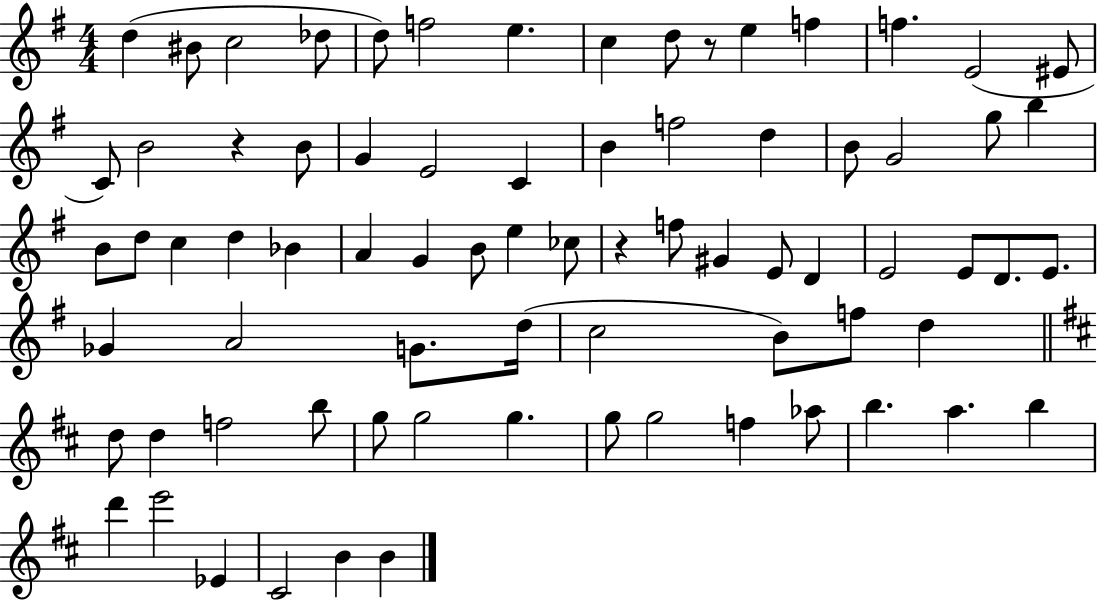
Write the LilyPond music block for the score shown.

{
  \clef treble
  \numericTimeSignature
  \time 4/4
  \key g \major
  d''4( bis'8 c''2 des''8 | d''8) f''2 e''4. | c''4 d''8 r8 e''4 f''4 | f''4. e'2( eis'8 | \break c'8) b'2 r4 b'8 | g'4 e'2 c'4 | b'4 f''2 d''4 | b'8 g'2 g''8 b''4 | \break b'8 d''8 c''4 d''4 bes'4 | a'4 g'4 b'8 e''4 ces''8 | r4 f''8 gis'4 e'8 d'4 | e'2 e'8 d'8. e'8. | \break ges'4 a'2 g'8. d''16( | c''2 b'8) f''8 d''4 | \bar "||" \break \key d \major d''8 d''4 f''2 b''8 | g''8 g''2 g''4. | g''8 g''2 f''4 aes''8 | b''4. a''4. b''4 | \break d'''4 e'''2 ees'4 | cis'2 b'4 b'4 | \bar "|."
}